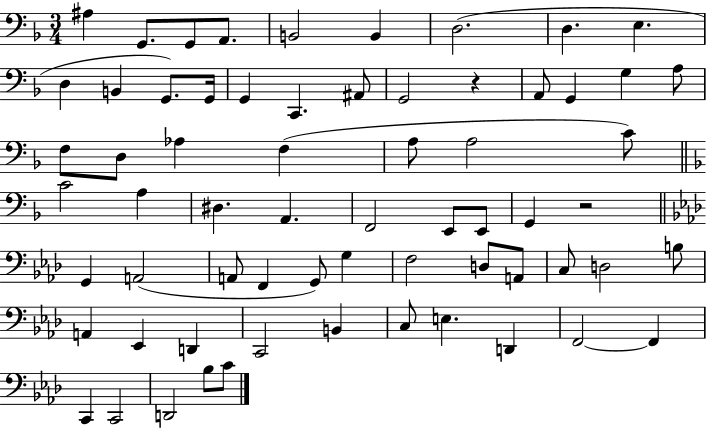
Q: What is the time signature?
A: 3/4